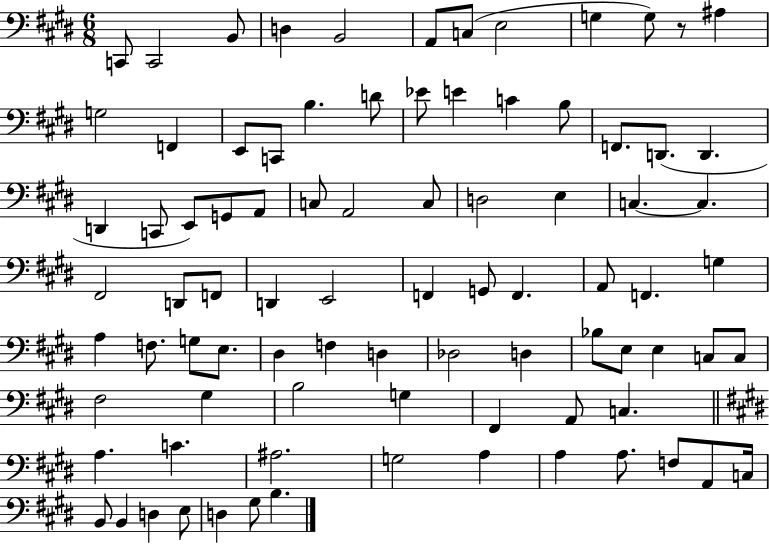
{
  \clef bass
  \numericTimeSignature
  \time 6/8
  \key e \major
  c,8 c,2 b,8 | d4 b,2 | a,8 c8( e2 | g4 g8) r8 ais4 | \break g2 f,4 | e,8 c,8 b4. d'8 | ees'8 e'4 c'4 b8 | f,8. d,8.( d,4. | \break d,4 c,8 e,8) g,8 a,8 | c8 a,2 c8 | d2 e4 | c4.~ c4. | \break fis,2 d,8 f,8 | d,4 e,2 | f,4 g,8 f,4. | a,8 f,4. g4 | \break a4 f8. g8 e8. | dis4 f4 d4 | des2 d4 | bes8 e8 e4 c8 c8 | \break fis2 gis4 | b2 g4 | fis,4 a,8 c4. | \bar "||" \break \key e \major a4. c'4. | ais2. | g2 a4 | a4 a8. f8 a,8 c16 | \break b,8 b,4 d4 e8 | d4 gis8 b4. | \bar "|."
}